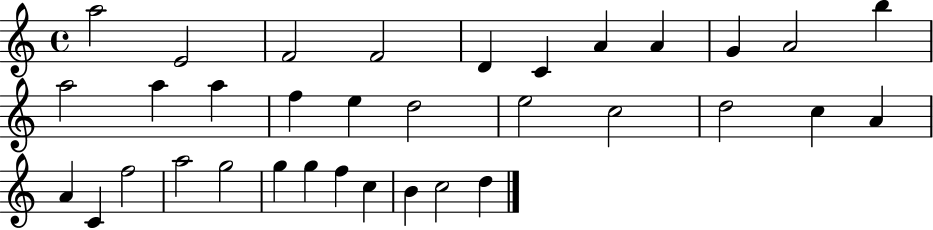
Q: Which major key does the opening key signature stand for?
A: C major